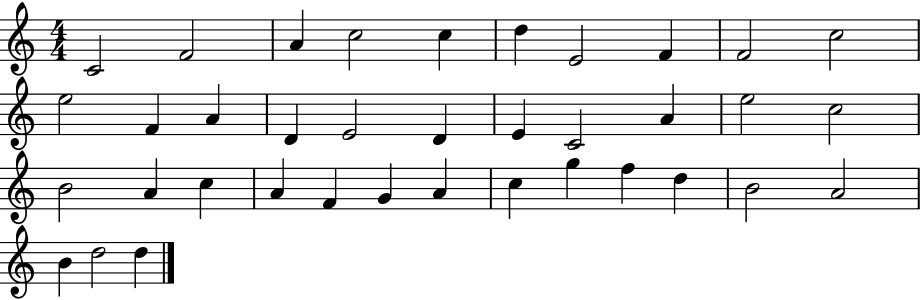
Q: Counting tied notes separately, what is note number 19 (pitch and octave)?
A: A4